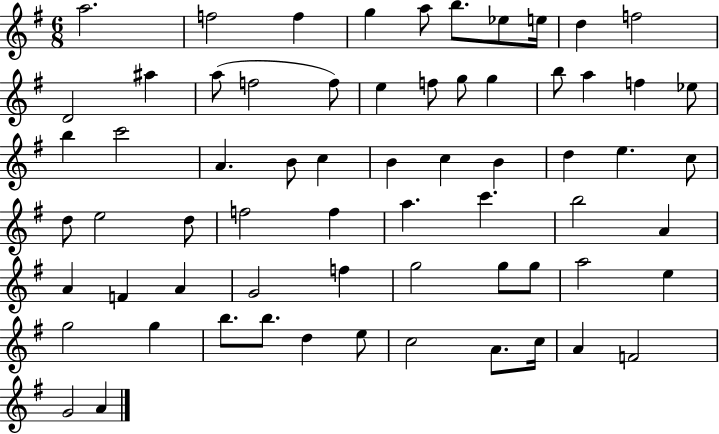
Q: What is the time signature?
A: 6/8